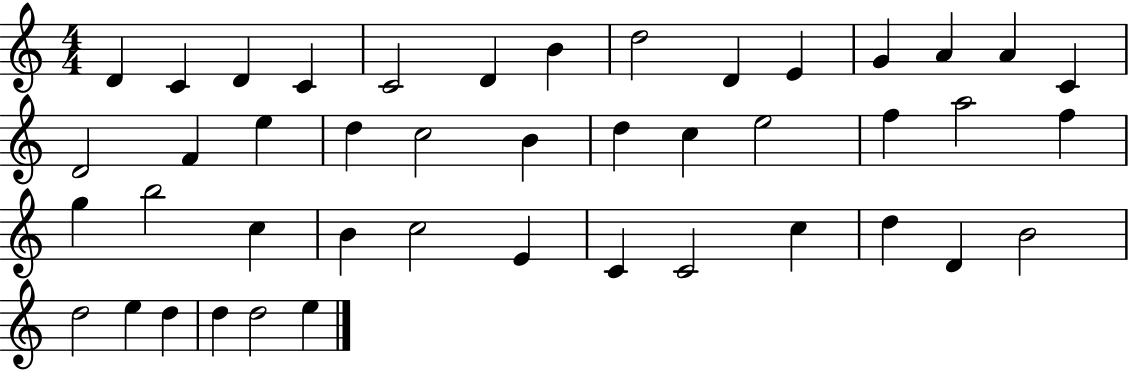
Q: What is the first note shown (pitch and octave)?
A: D4